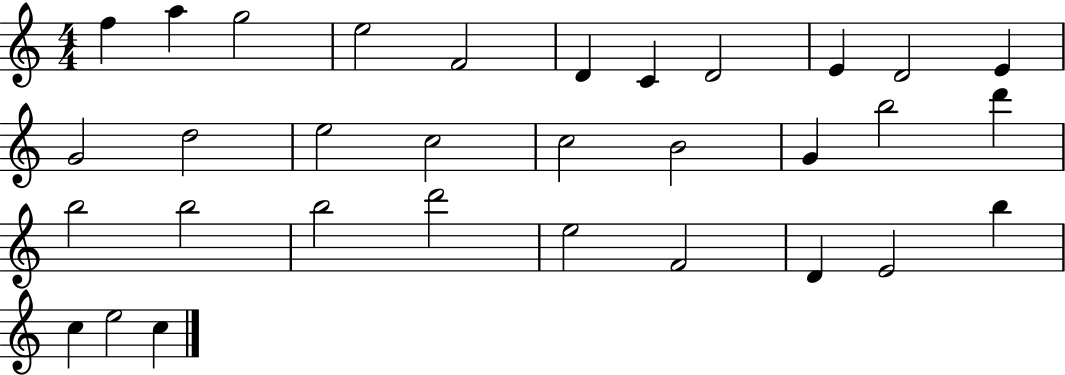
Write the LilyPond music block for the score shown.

{
  \clef treble
  \numericTimeSignature
  \time 4/4
  \key c \major
  f''4 a''4 g''2 | e''2 f'2 | d'4 c'4 d'2 | e'4 d'2 e'4 | \break g'2 d''2 | e''2 c''2 | c''2 b'2 | g'4 b''2 d'''4 | \break b''2 b''2 | b''2 d'''2 | e''2 f'2 | d'4 e'2 b''4 | \break c''4 e''2 c''4 | \bar "|."
}